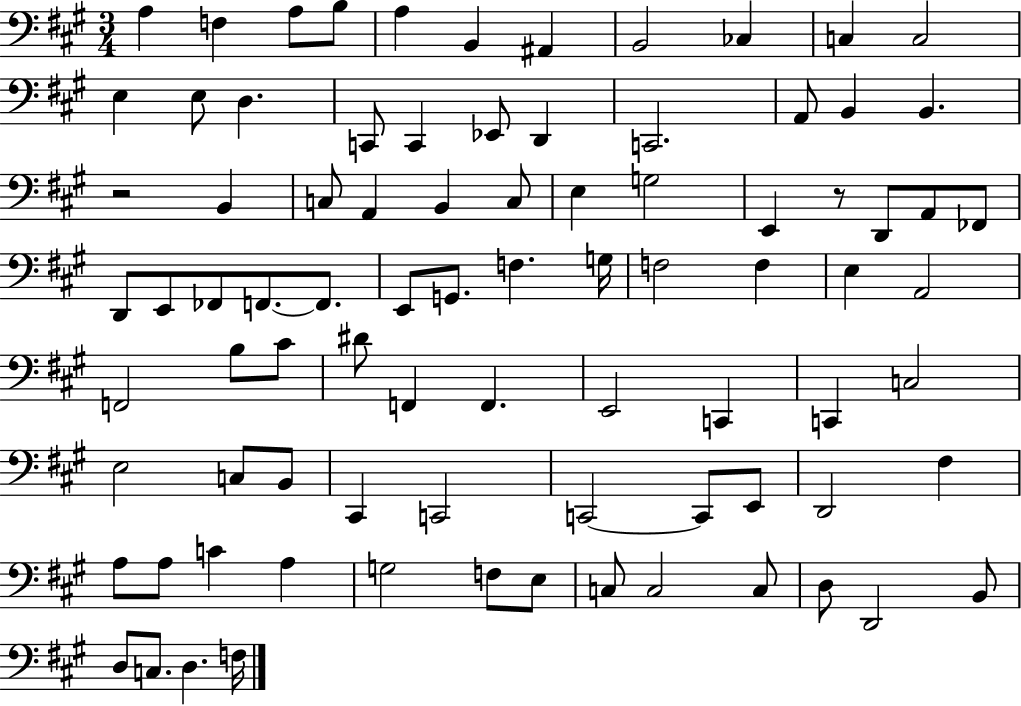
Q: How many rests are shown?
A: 2